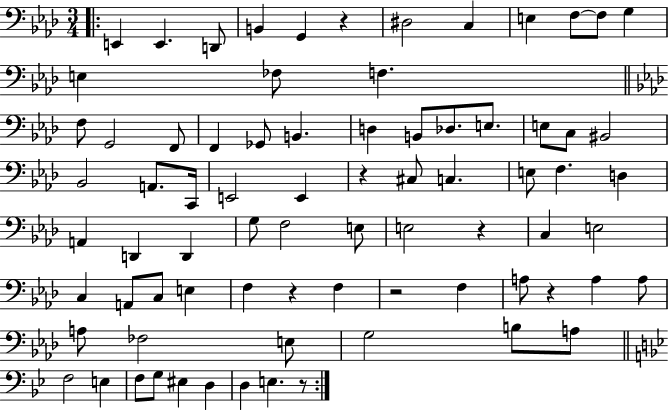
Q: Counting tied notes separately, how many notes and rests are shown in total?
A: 77